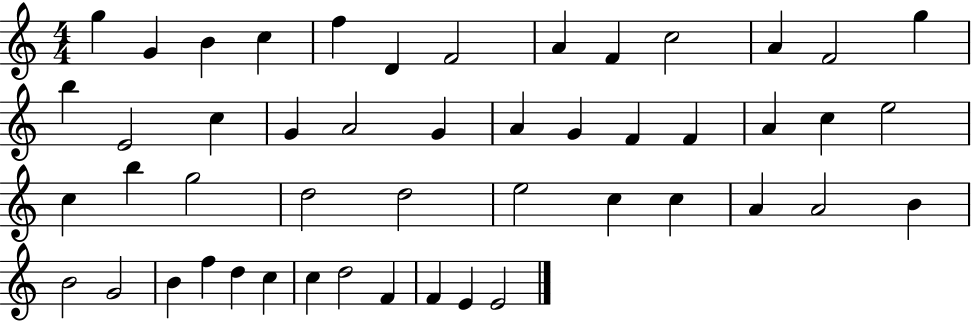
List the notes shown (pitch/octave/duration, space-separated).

G5/q G4/q B4/q C5/q F5/q D4/q F4/h A4/q F4/q C5/h A4/q F4/h G5/q B5/q E4/h C5/q G4/q A4/h G4/q A4/q G4/q F4/q F4/q A4/q C5/q E5/h C5/q B5/q G5/h D5/h D5/h E5/h C5/q C5/q A4/q A4/h B4/q B4/h G4/h B4/q F5/q D5/q C5/q C5/q D5/h F4/q F4/q E4/q E4/h